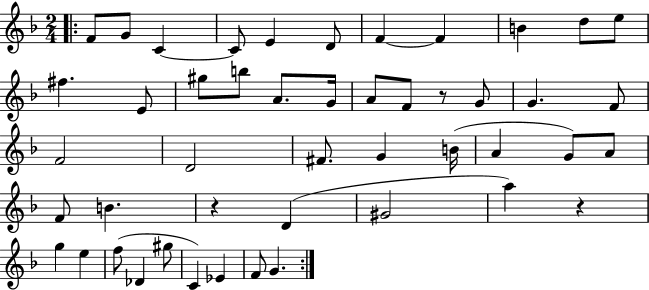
{
  \clef treble
  \numericTimeSignature
  \time 2/4
  \key f \major
  \repeat volta 2 { \bar ".|:" f'8 g'8 c'4~ | c'8 e'4 d'8 | f'4~ f'4 | b'4 d''8 e''8 | \break fis''4. e'8 | gis''8 b''8 a'8. g'16 | a'8 f'8 r8 g'8 | g'4. f'8 | \break f'2 | d'2 | fis'8. g'4 b'16( | a'4 g'8) a'8 | \break f'8 b'4. | r4 d'4( | gis'2 | a''4) r4 | \break g''4 e''4 | f''8( des'4 gis''8 | c'4) ees'4 | f'8 g'4. | \break }
}